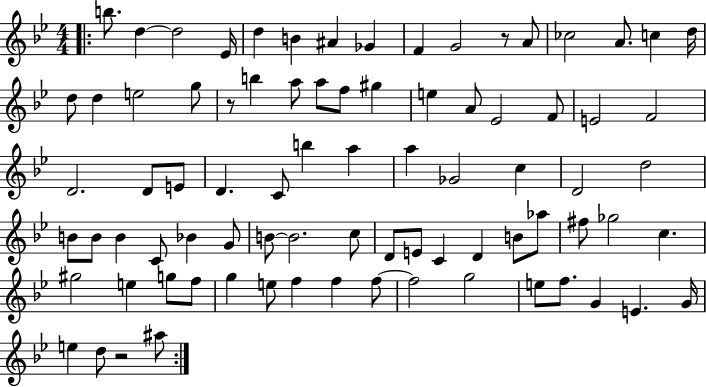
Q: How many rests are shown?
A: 3